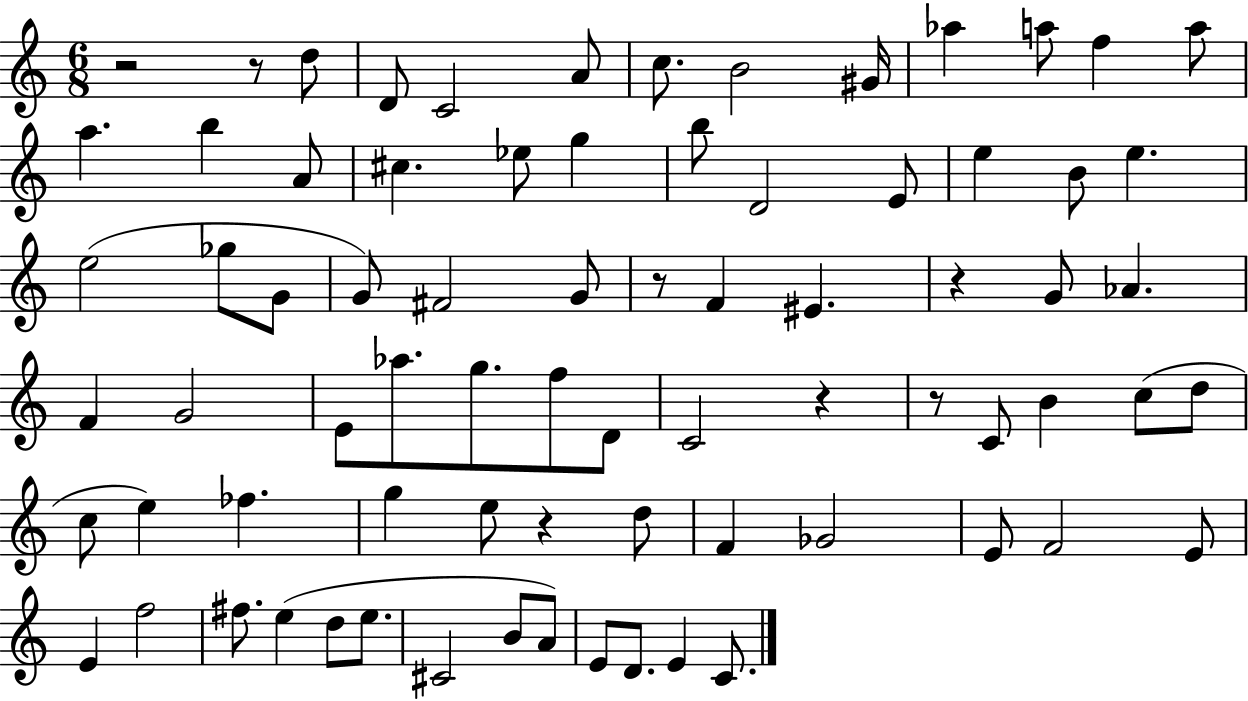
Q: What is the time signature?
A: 6/8